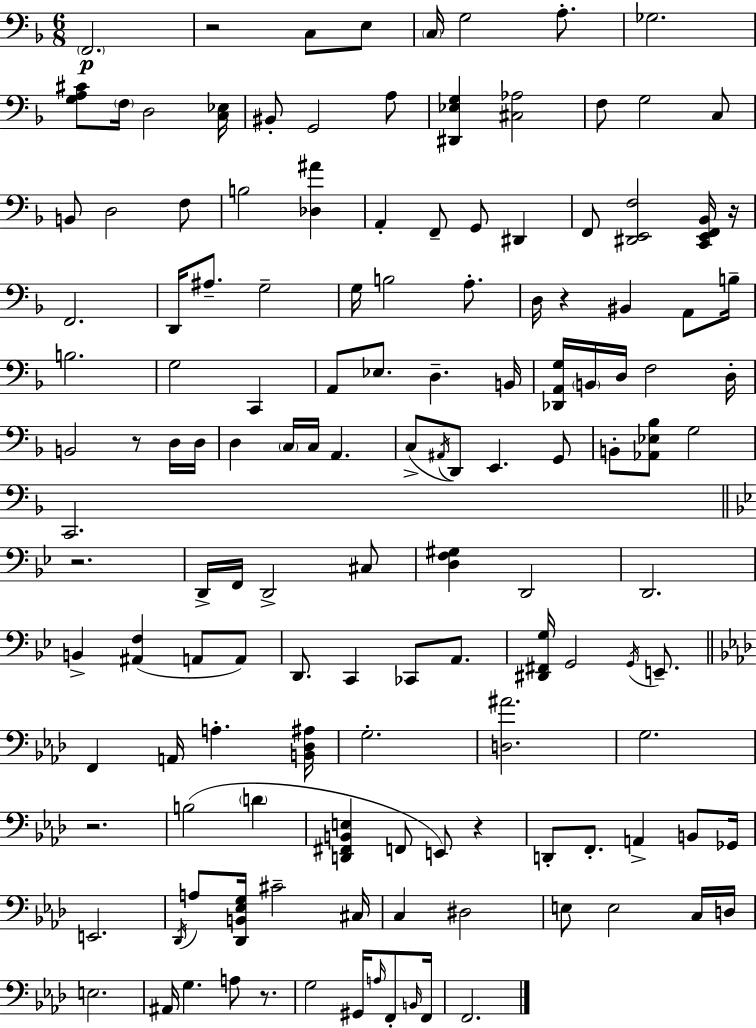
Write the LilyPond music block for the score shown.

{
  \clef bass
  \numericTimeSignature
  \time 6/8
  \key d \minor
  \parenthesize f,2.\p | r2 c8 e8 | \parenthesize c16 g2 a8.-. | ges2. | \break <g a cis'>8 \parenthesize f16 d2 <c ees>16 | bis,8-. g,2 a8 | <dis, ees g>4 <cis aes>2 | f8 g2 c8 | \break b,8 d2 f8 | b2 <des ais'>4 | a,4-. f,8-- g,8 dis,4 | f,8 <dis, e, f>2 <c, e, f, bes,>16 r16 | \break f,2. | d,16 ais8.-- g2-- | g16 b2 a8.-. | d16 r4 bis,4 a,8 b16-- | \break b2. | g2 c,4 | a,8 ees8. d4.-- b,16 | <des, a, g>16 \parenthesize b,16 d16 f2 d16-. | \break b,2 r8 d16 d16 | d4 \parenthesize c16 c16 a,4. | c8->( \acciaccatura { ais,16 } d,8) e,4. g,8 | b,8-. <aes, ees bes>8 g2 | \break c,2. | \bar "||" \break \key bes \major r2. | d,16-> f,16 d,2-> cis8 | <d f gis>4 d,2 | d,2. | \break b,4-> <ais, f>4( a,8 a,8) | d,8. c,4 ces,8 a,8. | <dis, fis, g>16 g,2 \acciaccatura { g,16 } e,8.-- | \bar "||" \break \key aes \major f,4 a,16 a4.-. <b, des ais>16 | g2.-. | <d ais'>2. | g2. | \break r2. | b2( \parenthesize d'4 | <d, fis, b, e>4 f,8 e,8) r4 | d,8-. f,8.-. a,4-> b,8 ges,16 | \break e,2. | \acciaccatura { des,16 } a8 <des, b, ees g>16 cis'2-- cis16 | c4 dis2 | e8 e2 c16 d16 | \break e2. | ais,16 g4. a8 r8. | g2 gis,16 \grace { a16 } f,8-. \grace { b,16 } f,16 | f,2. | \break \bar "|."
}